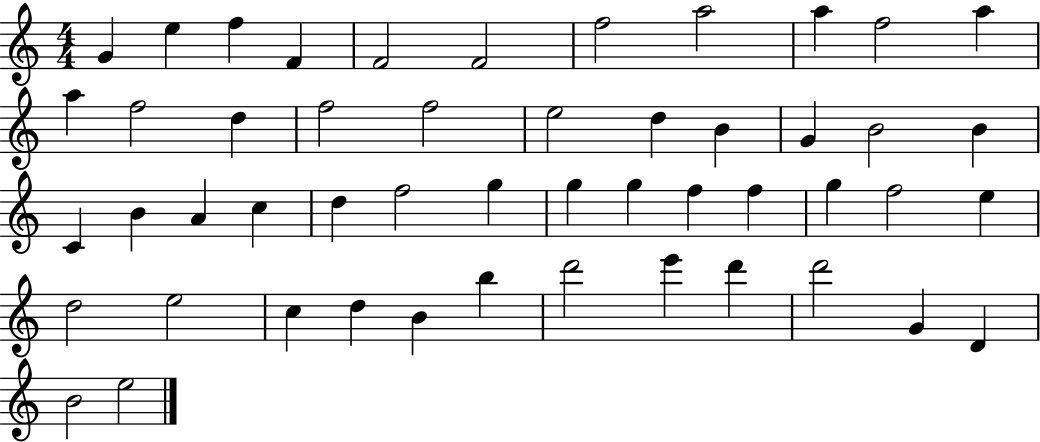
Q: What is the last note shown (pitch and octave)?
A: E5